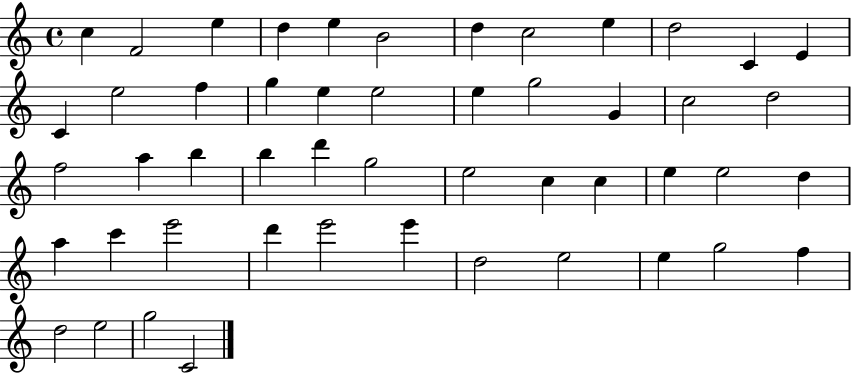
{
  \clef treble
  \time 4/4
  \defaultTimeSignature
  \key c \major
  c''4 f'2 e''4 | d''4 e''4 b'2 | d''4 c''2 e''4 | d''2 c'4 e'4 | \break c'4 e''2 f''4 | g''4 e''4 e''2 | e''4 g''2 g'4 | c''2 d''2 | \break f''2 a''4 b''4 | b''4 d'''4 g''2 | e''2 c''4 c''4 | e''4 e''2 d''4 | \break a''4 c'''4 e'''2 | d'''4 e'''2 e'''4 | d''2 e''2 | e''4 g''2 f''4 | \break d''2 e''2 | g''2 c'2 | \bar "|."
}